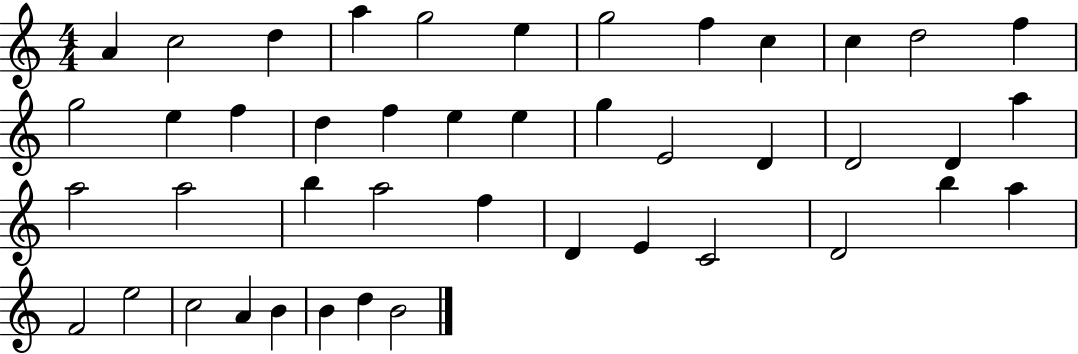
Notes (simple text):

A4/q C5/h D5/q A5/q G5/h E5/q G5/h F5/q C5/q C5/q D5/h F5/q G5/h E5/q F5/q D5/q F5/q E5/q E5/q G5/q E4/h D4/q D4/h D4/q A5/q A5/h A5/h B5/q A5/h F5/q D4/q E4/q C4/h D4/h B5/q A5/q F4/h E5/h C5/h A4/q B4/q B4/q D5/q B4/h